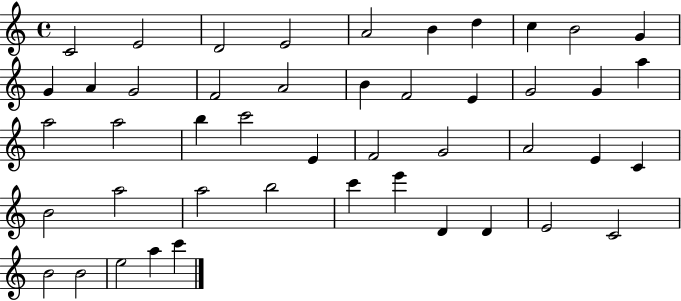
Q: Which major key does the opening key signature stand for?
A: C major